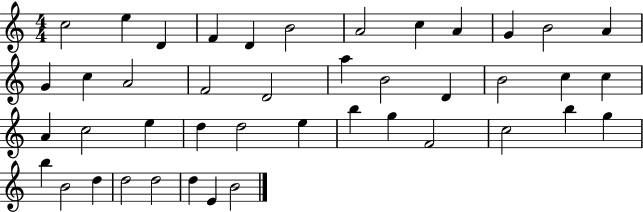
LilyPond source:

{
  \clef treble
  \numericTimeSignature
  \time 4/4
  \key c \major
  c''2 e''4 d'4 | f'4 d'4 b'2 | a'2 c''4 a'4 | g'4 b'2 a'4 | \break g'4 c''4 a'2 | f'2 d'2 | a''4 b'2 d'4 | b'2 c''4 c''4 | \break a'4 c''2 e''4 | d''4 d''2 e''4 | b''4 g''4 f'2 | c''2 b''4 g''4 | \break b''4 b'2 d''4 | d''2 d''2 | d''4 e'4 b'2 | \bar "|."
}